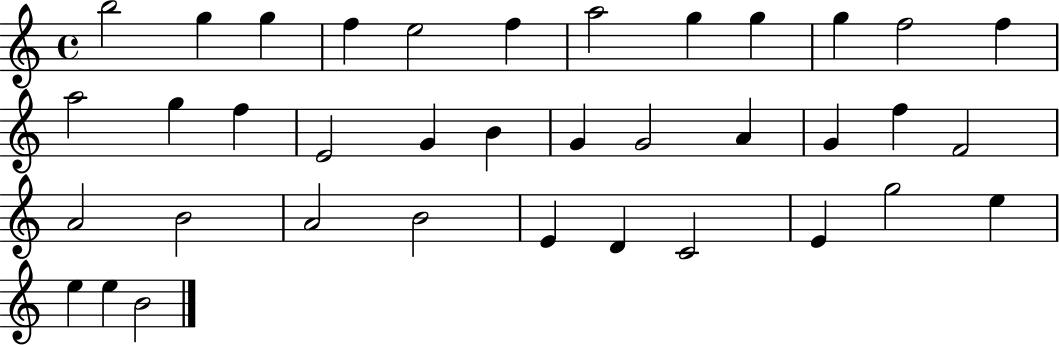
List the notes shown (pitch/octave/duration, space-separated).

B5/h G5/q G5/q F5/q E5/h F5/q A5/h G5/q G5/q G5/q F5/h F5/q A5/h G5/q F5/q E4/h G4/q B4/q G4/q G4/h A4/q G4/q F5/q F4/h A4/h B4/h A4/h B4/h E4/q D4/q C4/h E4/q G5/h E5/q E5/q E5/q B4/h